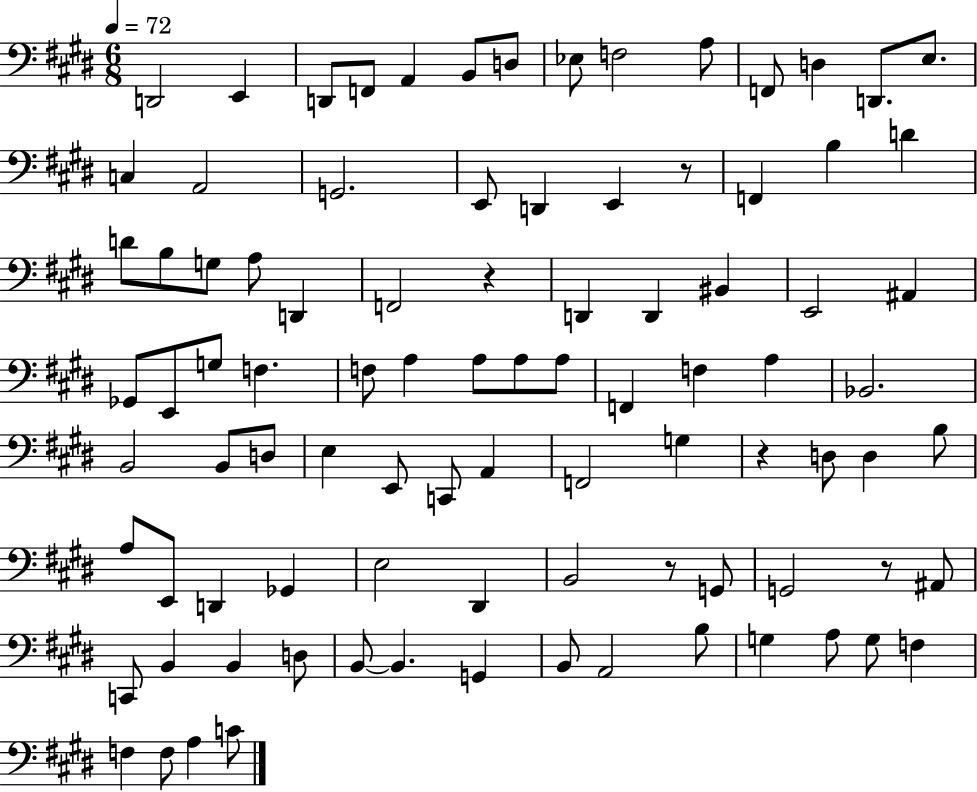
{
  \clef bass
  \numericTimeSignature
  \time 6/8
  \key e \major
  \tempo 4 = 72
  d,2 e,4 | d,8 f,8 a,4 b,8 d8 | ees8 f2 a8 | f,8 d4 d,8. e8. | \break c4 a,2 | g,2. | e,8 d,4 e,4 r8 | f,4 b4 d'4 | \break d'8 b8 g8 a8 d,4 | f,2 r4 | d,4 d,4 bis,4 | e,2 ais,4 | \break ges,8 e,8 g8 f4. | f8 a4 a8 a8 a8 | f,4 f4 a4 | bes,2. | \break b,2 b,8 d8 | e4 e,8 c,8 a,4 | f,2 g4 | r4 d8 d4 b8 | \break a8 e,8 d,4 ges,4 | e2 dis,4 | b,2 r8 g,8 | g,2 r8 ais,8 | \break c,8 b,4 b,4 d8 | b,8~ b,4. g,4 | b,8 a,2 b8 | g4 a8 g8 f4 | \break f4 f8 a4 c'8 | \bar "|."
}